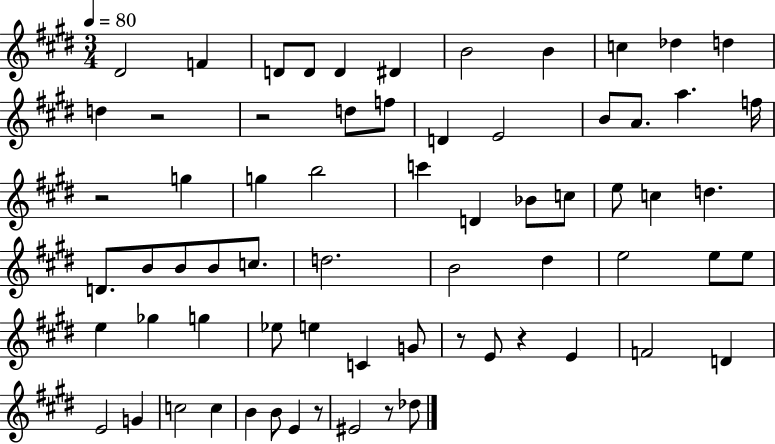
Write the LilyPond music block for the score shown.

{
  \clef treble
  \numericTimeSignature
  \time 3/4
  \key e \major
  \tempo 4 = 80
  dis'2 f'4 | d'8 d'8 d'4 dis'4 | b'2 b'4 | c''4 des''4 d''4 | \break d''4 r2 | r2 d''8 f''8 | d'4 e'2 | b'8 a'8. a''4. f''16 | \break r2 g''4 | g''4 b''2 | c'''4 d'4 bes'8 c''8 | e''8 c''4 d''4. | \break d'8. b'8 b'8 b'8 c''8. | d''2. | b'2 dis''4 | e''2 e''8 e''8 | \break e''4 ges''4 g''4 | ees''8 e''4 c'4 g'8 | r8 e'8 r4 e'4 | f'2 d'4 | \break e'2 g'4 | c''2 c''4 | b'4 b'8 e'4 r8 | eis'2 r8 des''8 | \break \bar "|."
}